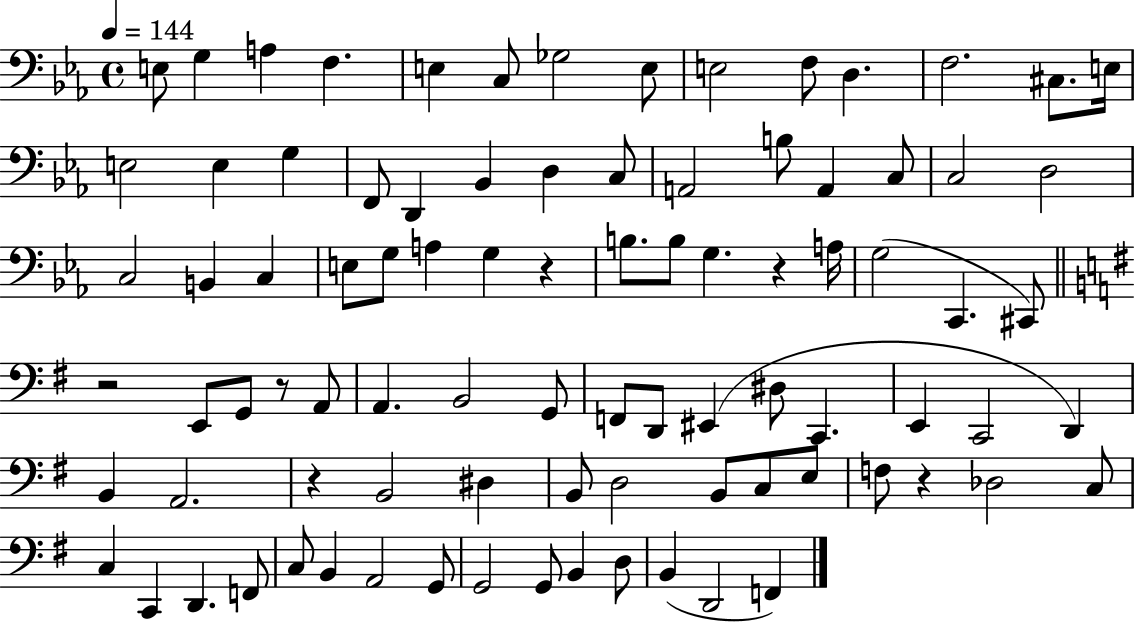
X:1
T:
M:C
L:1/8
Q:1/4=144
K:Eb clef=bass
=E, G,2 =A,2 F,3 | =E,2 C, _G,4 =E, | =E,4 F, D,3 | F,6 ^C,3/2 =E,/2 |
=E,4 =E,2 G,2 | F,, D,,2 B,,2 D,2 C, | =A,,4 =B, =A,,2 C, | C,4 D,4 |
C,4 =B,,2 C,2 | =E, G, =A,2 G,2 z2 | =B,3/2 =B, G,3 z2 =A,/2 | (G,4 C,,3 ^C,,) ||
K:G clef=bass
z4 E,, G,, z A,, | A,,3 B,,4 G,, | =F,, D,, (^E,,2 ^D, C,,3 | E,,2 C,,4 D,,2) |
B,,2 A,,6 | z2 B,,4 ^D,2 | B,, D,4 B,, C, E, | =F, z2 _D,4 C, |
C,2 C,,2 D,,3 =F,, | C, B,,2 A,,4 G,, | G,,4 G,, B,,2 D, | (B,,2 D,,4 =F,,2) |]